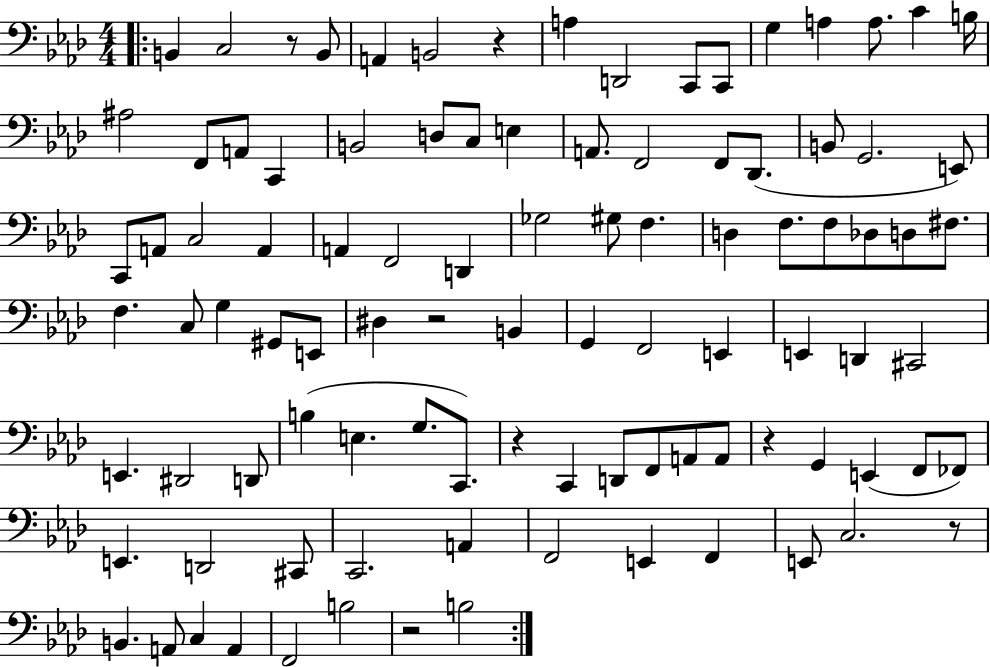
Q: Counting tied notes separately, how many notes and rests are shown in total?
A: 98